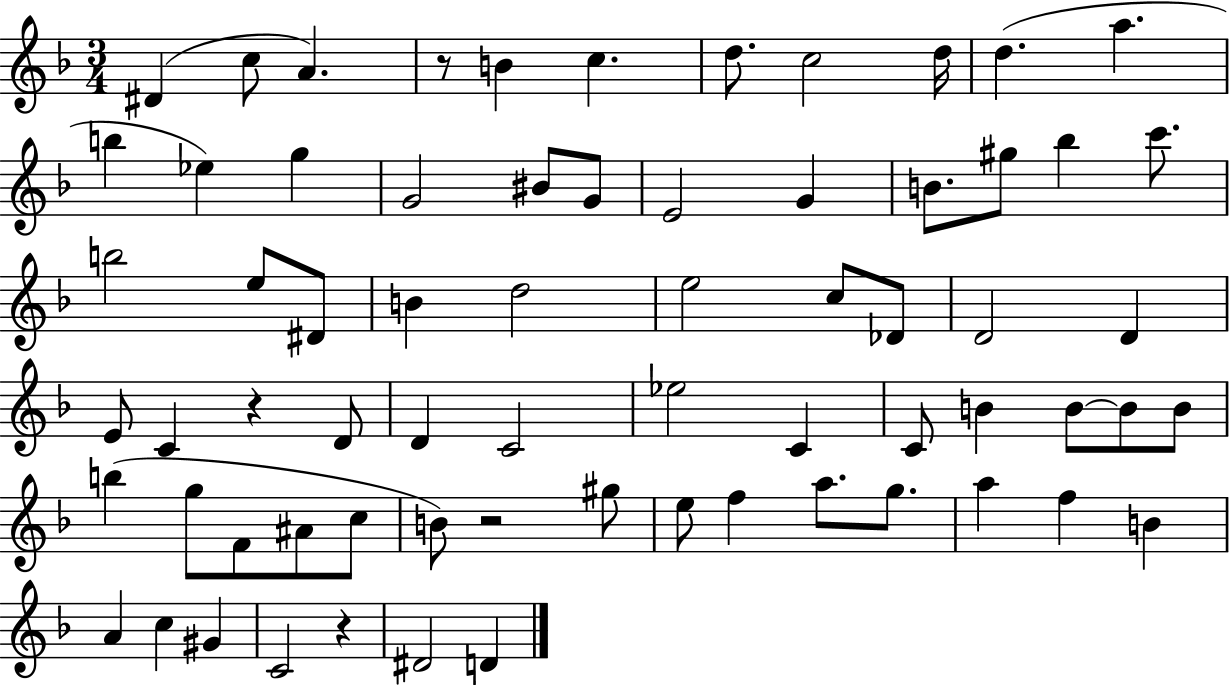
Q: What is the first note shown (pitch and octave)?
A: D#4